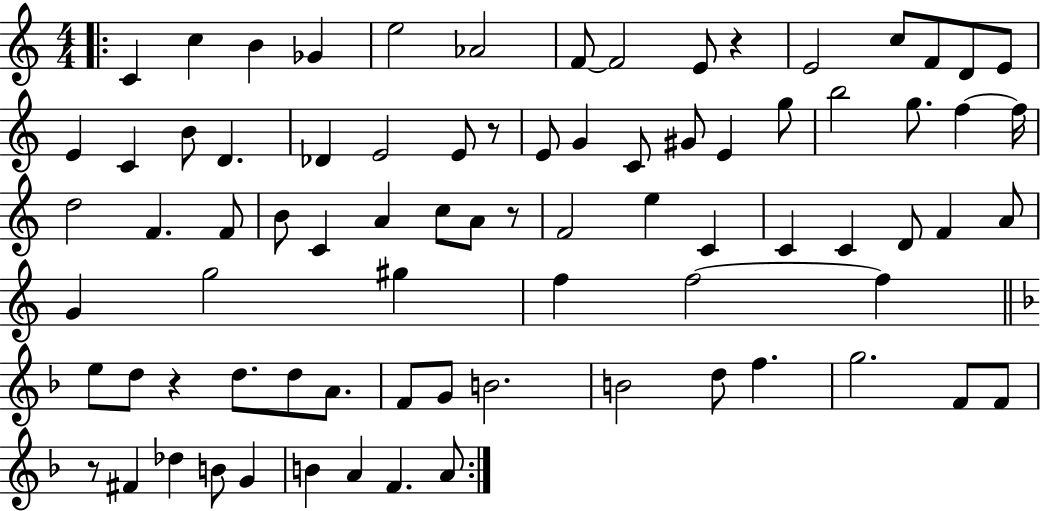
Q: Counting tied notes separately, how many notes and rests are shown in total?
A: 80